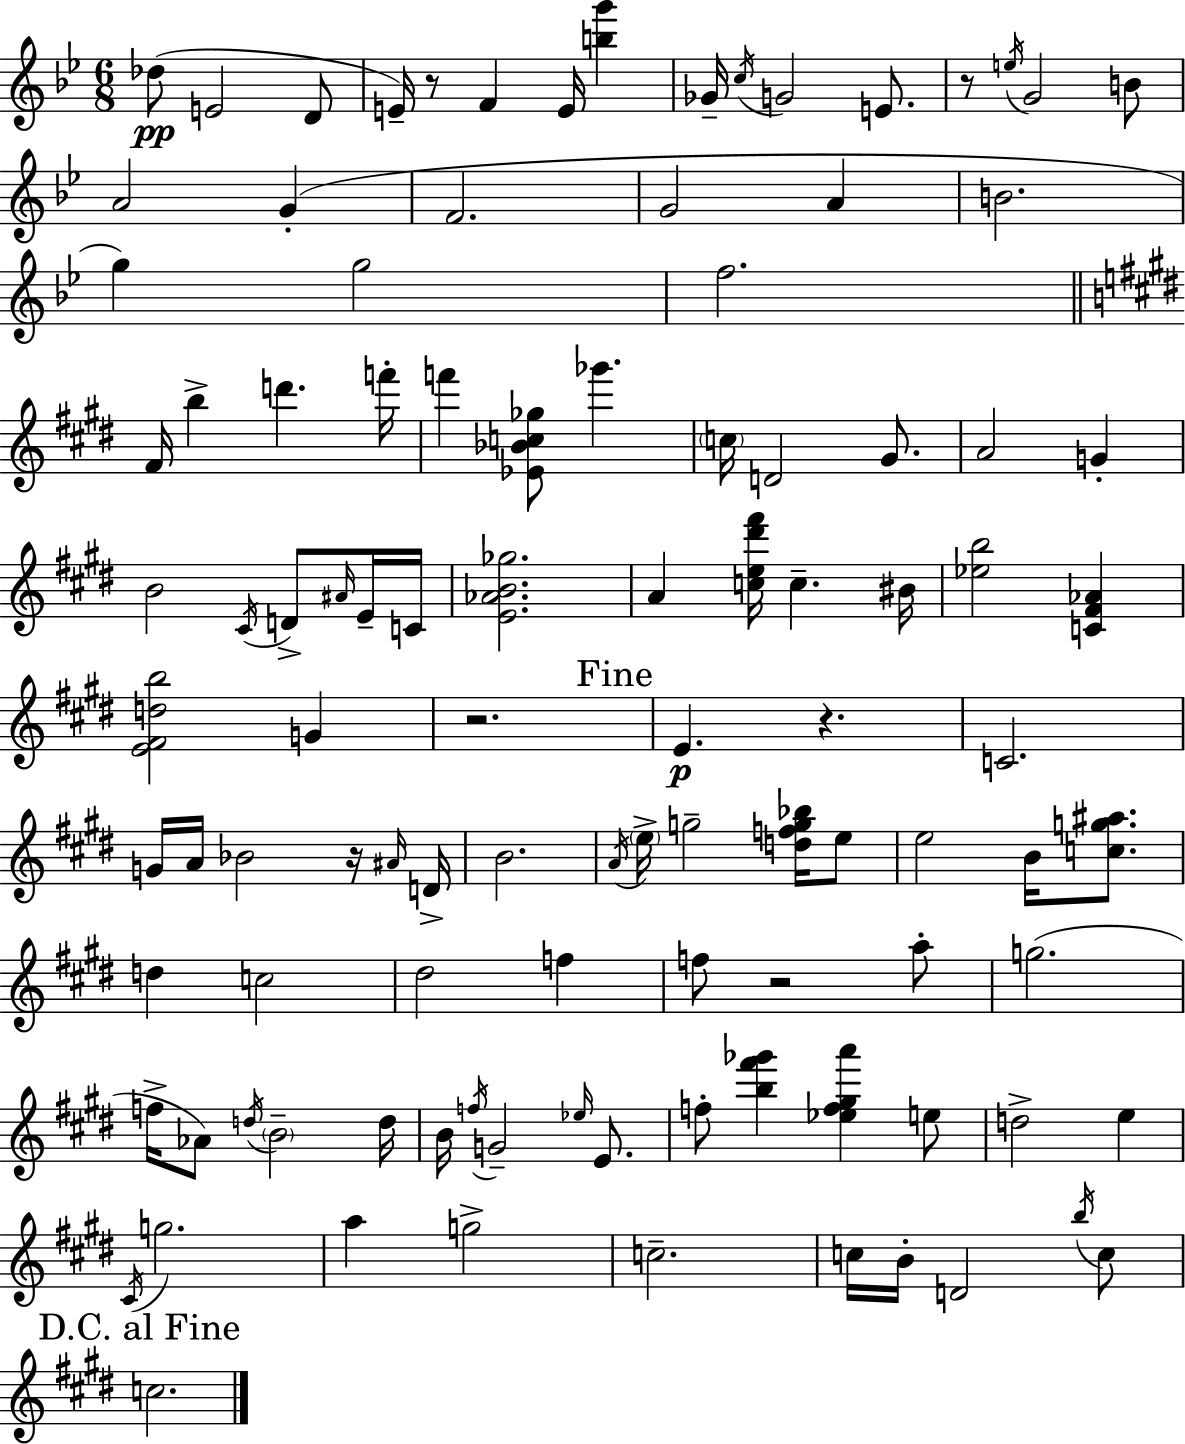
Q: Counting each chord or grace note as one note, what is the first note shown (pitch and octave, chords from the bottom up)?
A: Db5